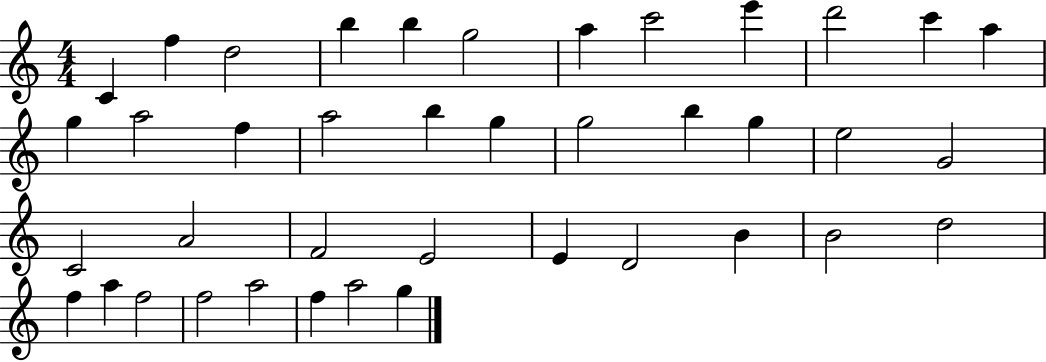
X:1
T:
M:4/4
L:1/8
K:C
C2 f2 d4 | b2 b2 g4 | a2 c'4 e'2 | d'4 c'2 a2 |
g2 a4 f2 | a4 b2 g2 | g4 b2 g2 | e4 G4 |
C4 A4 | F4 E4 | E2 D4 B2 | B4 d4 |
f2 a2 f4 | f4 a4 | f2 a4 g2 |]